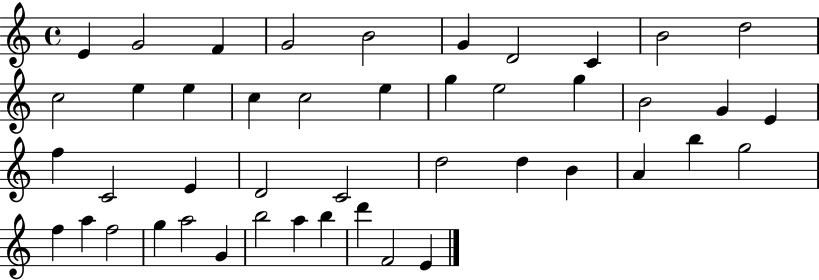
E4/q G4/h F4/q G4/h B4/h G4/q D4/h C4/q B4/h D5/h C5/h E5/q E5/q C5/q C5/h E5/q G5/q E5/h G5/q B4/h G4/q E4/q F5/q C4/h E4/q D4/h C4/h D5/h D5/q B4/q A4/q B5/q G5/h F5/q A5/q F5/h G5/q A5/h G4/q B5/h A5/q B5/q D6/q F4/h E4/q